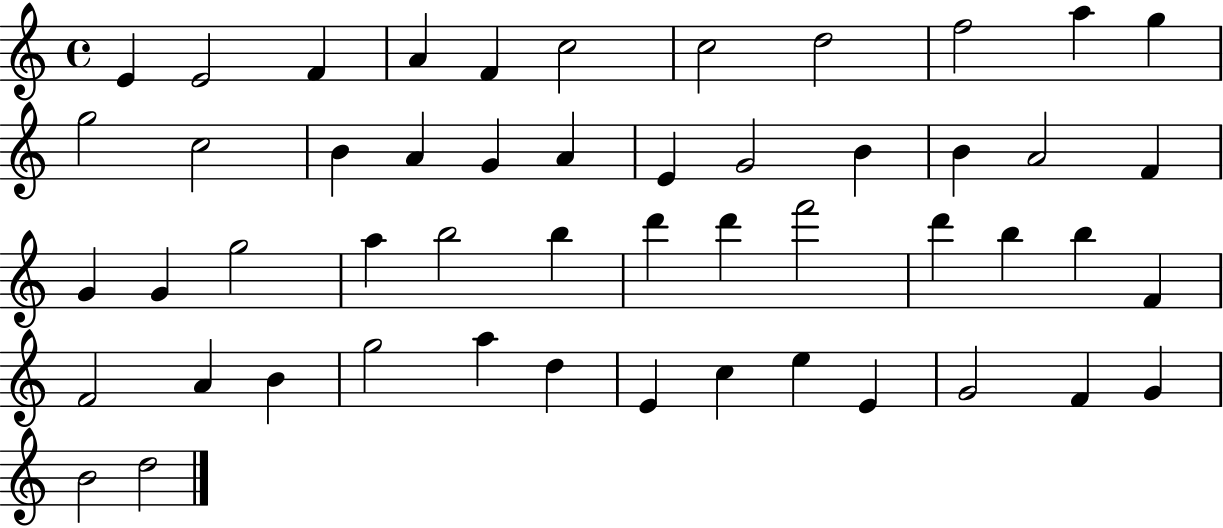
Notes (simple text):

E4/q E4/h F4/q A4/q F4/q C5/h C5/h D5/h F5/h A5/q G5/q G5/h C5/h B4/q A4/q G4/q A4/q E4/q G4/h B4/q B4/q A4/h F4/q G4/q G4/q G5/h A5/q B5/h B5/q D6/q D6/q F6/h D6/q B5/q B5/q F4/q F4/h A4/q B4/q G5/h A5/q D5/q E4/q C5/q E5/q E4/q G4/h F4/q G4/q B4/h D5/h